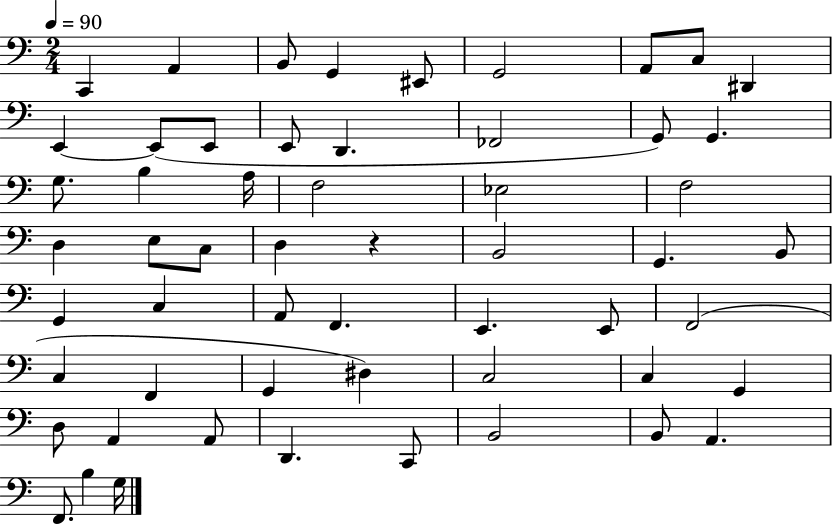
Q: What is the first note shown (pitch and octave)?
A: C2